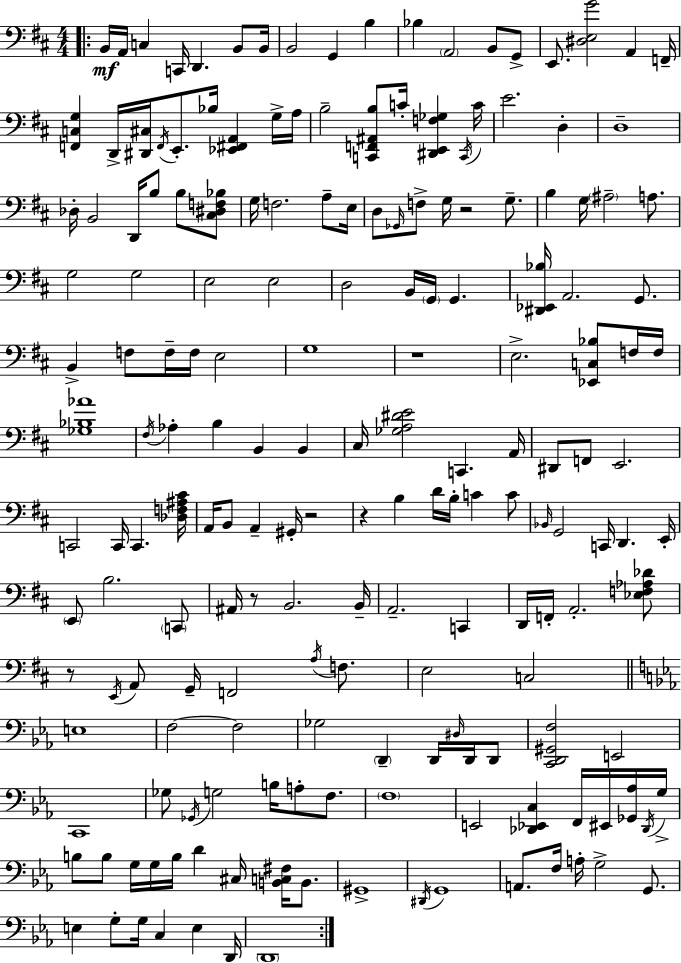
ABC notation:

X:1
T:
M:4/4
L:1/8
K:D clef=bass
|: !mf!B,,/2 A,,/2 =C,2 =C,,/2 D,,3 B,, B,,/2 | B,,4 G,,2 B,2 | _B,2 A,,4 =B,, !accent!G,, | E,,3/2 [^D,E,G]4 A,,2 !tenuto!=F,,/2 |
[=F,,=C,G,]2 !accent!D,,/2 [^D,,^C,]/2 {/=F,,/2} .E,,3/2 _B,/2 [_E,,^F,,A,,]2 !accent!G,/2 A,/2 | !tenuto!B,4 [=C,,=F,,^A,,B,] .=C/2 [^D,,E,,=F,_G,]2 {/=C,,/2} =C/2 | E6 .D,2 | !tenuto!D,8 |
._D,/2 B,,4 =D,,/2 B, B, [C,^D,=F,_B,] | G,/2 =F,6 !tenuto!A, E,/2 | D, {_G,,/2} !accent!=F, =G,/2 z4 !tenuto!=G,3/2 | B,2 G,/2 !tenuto!^A,4 =A,3/2 |
G,4 G,4 | E,4 E,4 | D,4 B,,/2 G,,/2 G,,3 | [^D,,_E,,_B,]/2 A,,6 G,,3/2 |
!accent!B,,2 =F, !tenuto!=F,/2 =F,/2 E,4 | G,8 | z8 | !accent!E,6 [_E,,=C,_B,] =F,/2 =F,/2 |
[_G,_B,_A]8 | {/F,/2} ._A,2 B,2 B,,2 B,,2 | C,/2 [_G,A,^DE]4 =C,,3 A,,/2 | ^D,, =F,, E,,6 |
=C,,4 =C,,/2 =C,,3 [_D,=F,^A,^C]/2 | A,,/2 B,, !tenuto!A,,2 .^G,,/2 z4 | z2 B,2 D/2 .B,/2 =C2 =C | {_B,,/2} G,,4 =C,,/2 D,,3 .E,,/2 |
E,, B,6 =C,, | ^A,,/2 z B,,6 !tenuto!B,,/2 | !tenuto!A,,6 =C,,2 | D,,/2 .=F,,/2 .A,,6 [_E,=F,_A,_D] |
z {/E,,/2} A,, !tenuto!G,,/2 =F,,4 {/A,/2} =F,3/2 | E,4 =C,4 ||
K:Eb clef=bass
=E,8 | F,4- F,4 | _G,4 !tenuto!D,,2 D,,/2 {^D,/2} =D,,/2 =D,, | [C,,D,,^G,,F,]4 =E,,4 |
C,,8 | _G, {/_G,,/2} =G,4 =B,/2 .=A, F,3/2 | F,8 | =E,,4 [_D,,_E,,C,]2 F,,/2 ^E,,/2 [_G,,A,]/2 {/_D,,/2} !accent!=G,/2 |
=B, =B, G,/2 G,/2 =B,/2 D2 ^C,/2 [=B,,=C,^F,]/2 =B,,3/2 | !accent!^G,,8 | {/^D,,/2} G,,8 | =A,,3/2 F,/2 .=A,/2 !accent!G,4 G,,3/2 |
=E,2 .G, G,/2 C,2 =E,2 D,,/2 | D,,8 :|